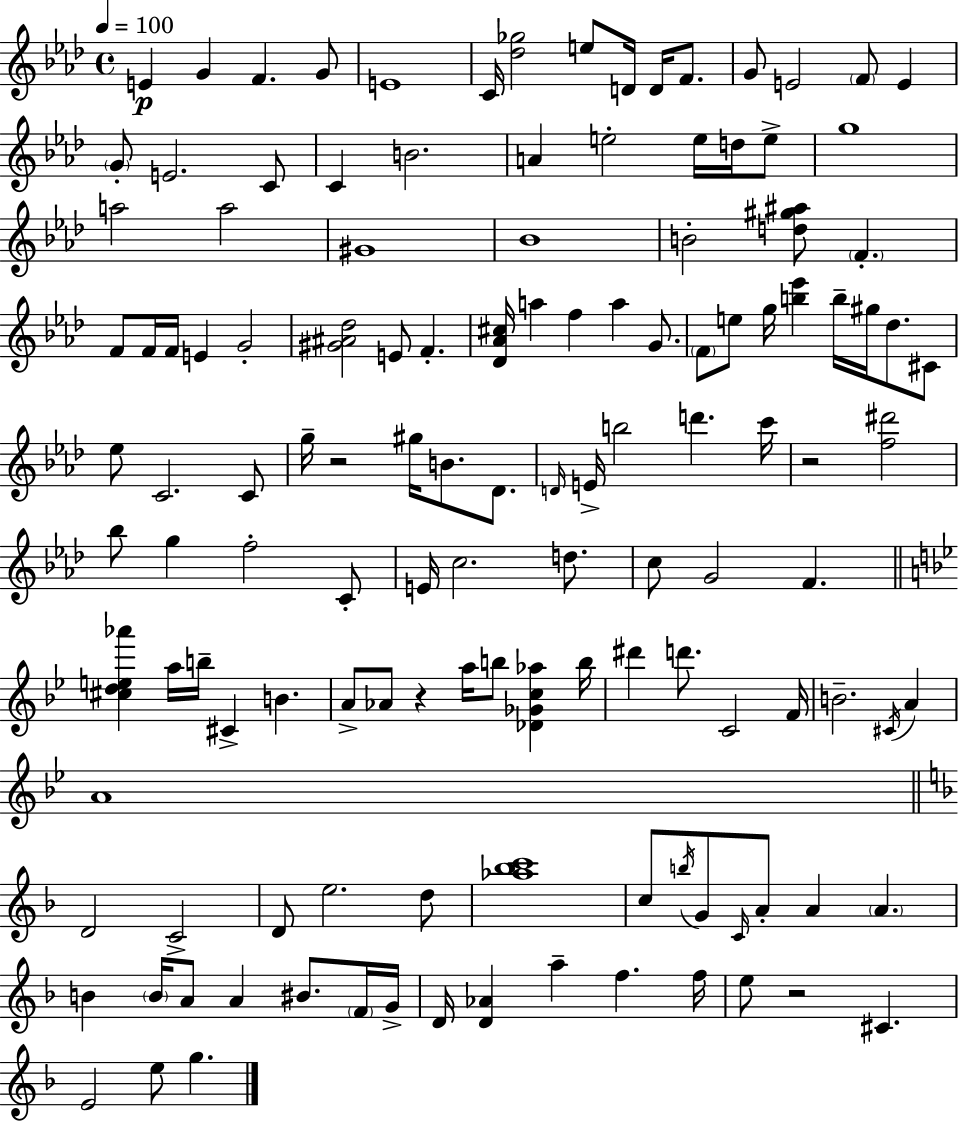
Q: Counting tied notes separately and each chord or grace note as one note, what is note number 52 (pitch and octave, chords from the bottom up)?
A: G#5